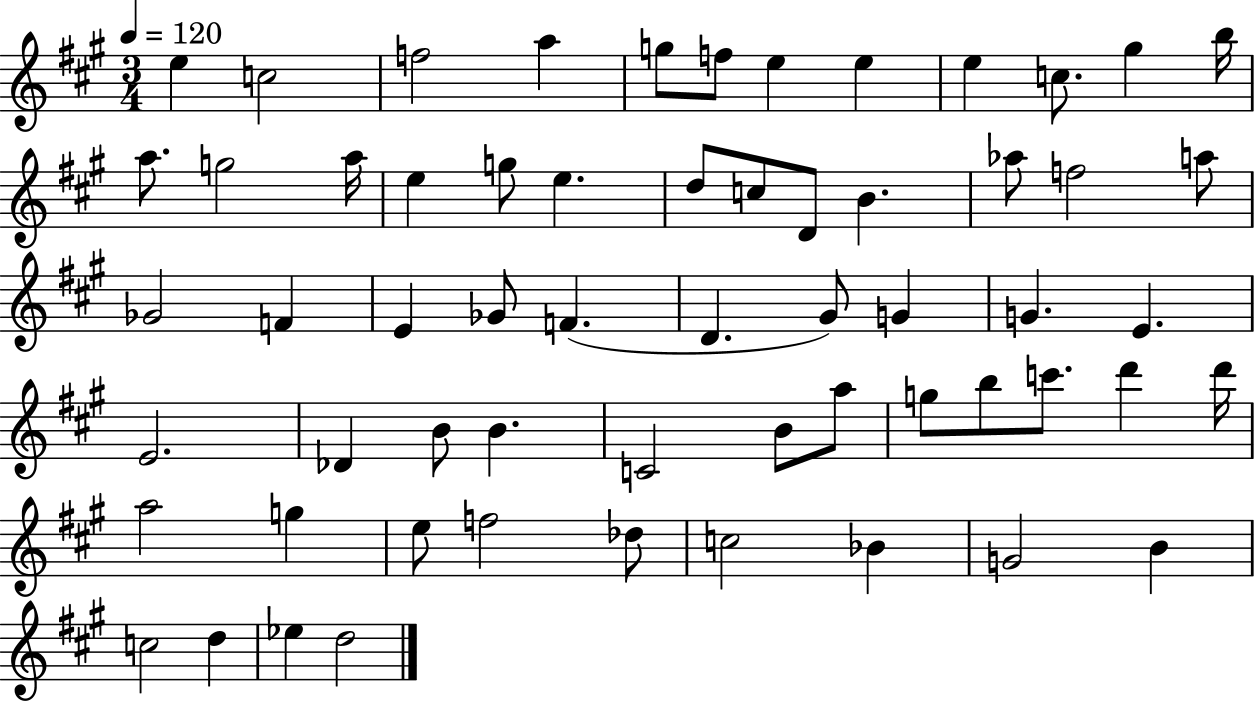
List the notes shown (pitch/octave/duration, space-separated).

E5/q C5/h F5/h A5/q G5/e F5/e E5/q E5/q E5/q C5/e. G#5/q B5/s A5/e. G5/h A5/s E5/q G5/e E5/q. D5/e C5/e D4/e B4/q. Ab5/e F5/h A5/e Gb4/h F4/q E4/q Gb4/e F4/q. D4/q. G#4/e G4/q G4/q. E4/q. E4/h. Db4/q B4/e B4/q. C4/h B4/e A5/e G5/e B5/e C6/e. D6/q D6/s A5/h G5/q E5/e F5/h Db5/e C5/h Bb4/q G4/h B4/q C5/h D5/q Eb5/q D5/h